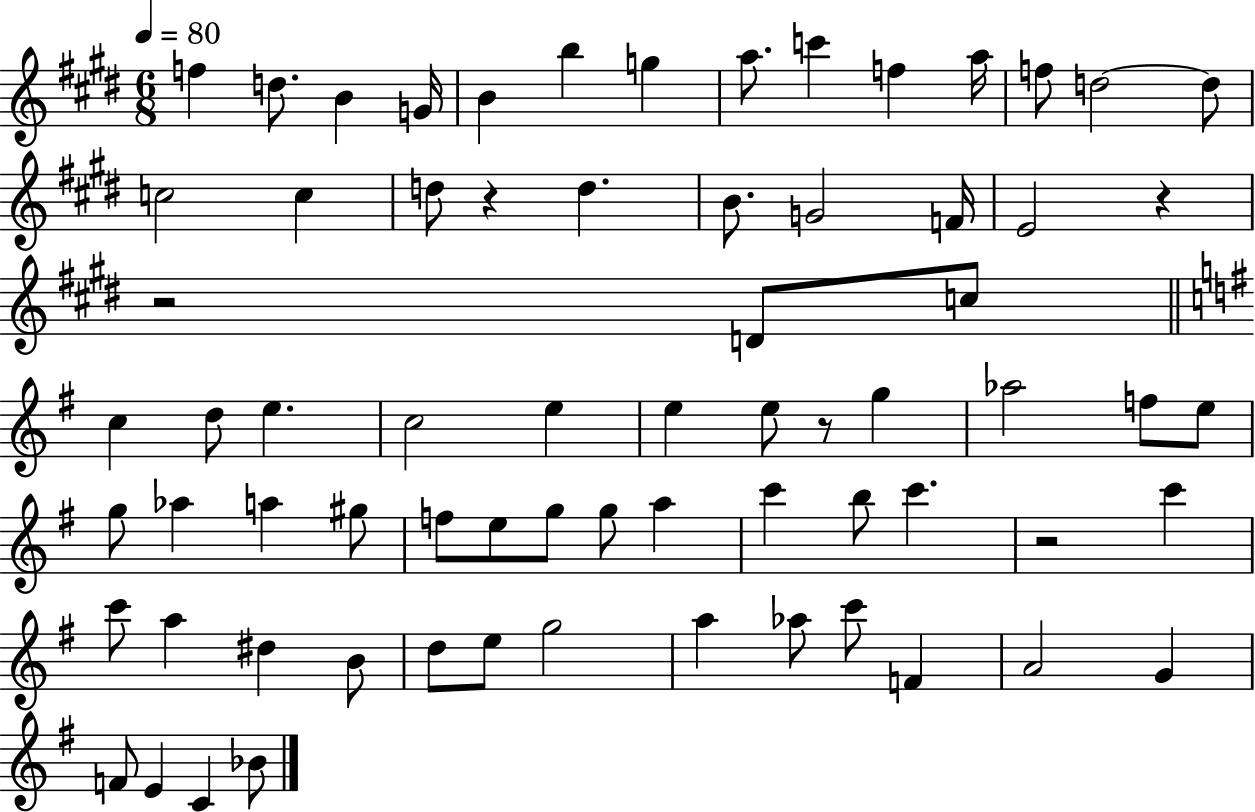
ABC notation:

X:1
T:
M:6/8
L:1/8
Q:1/4=80
K:E
=f2 =d3/2 B2 =G/2 | B2 b2 =g2 | a3/2 =c'2 =f2 a/2 | =f =d4- =d |
=c4 =c2 | =d z2 =d3 | B3/2 =G4 =F/2 | E4 z2 |
z4 =D =c ||
K:G
c2 d e3 | c4 e2 | e2 e z g2 | _a4 =f e |
g _a2 =a2 ^g | =f e g g a2 | c'2 b c'3 | z4 c'2 |
c' a2 ^d2 B | d e g4 | a2 _a c' =F2 | A4 G2 |
=F E2 C2 _B |]